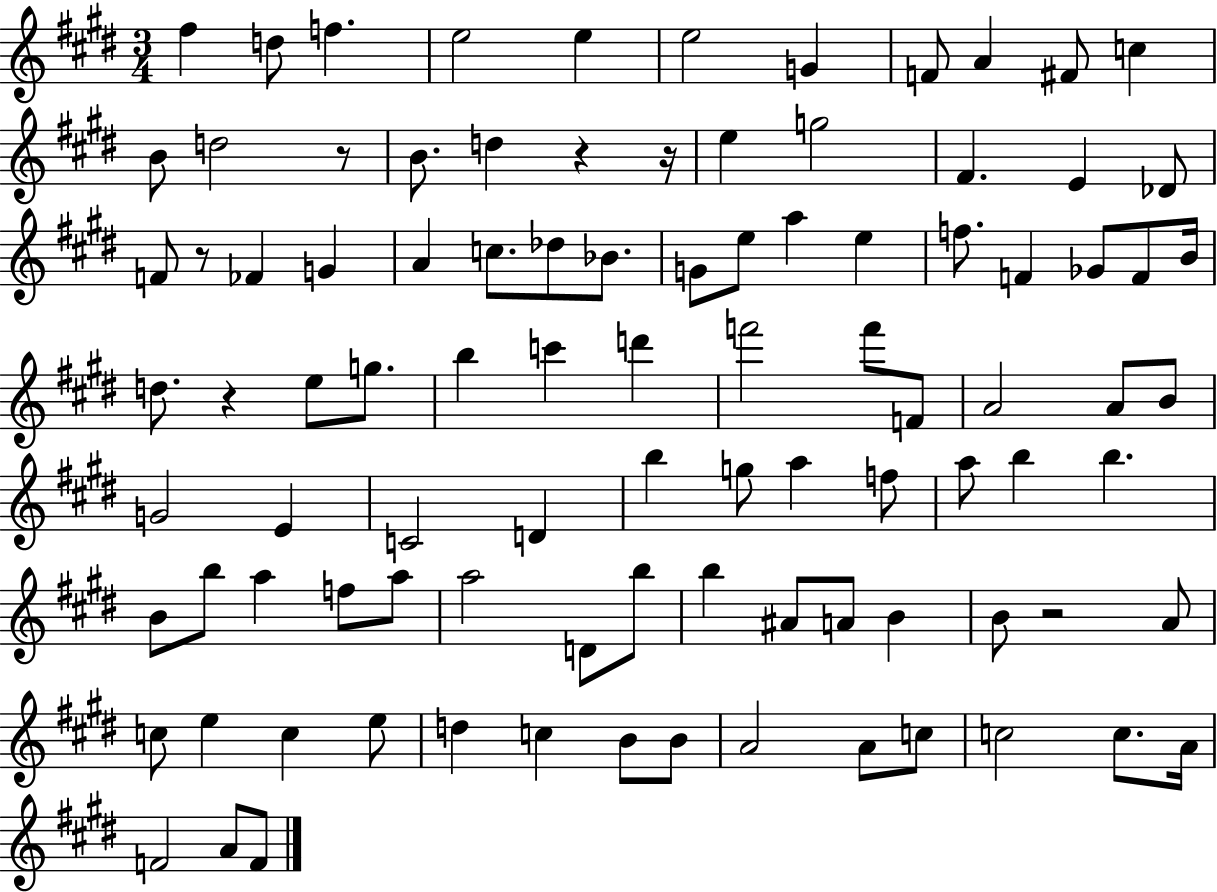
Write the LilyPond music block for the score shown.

{
  \clef treble
  \numericTimeSignature
  \time 3/4
  \key e \major
  fis''4 d''8 f''4. | e''2 e''4 | e''2 g'4 | f'8 a'4 fis'8 c''4 | \break b'8 d''2 r8 | b'8. d''4 r4 r16 | e''4 g''2 | fis'4. e'4 des'8 | \break f'8 r8 fes'4 g'4 | a'4 c''8. des''8 bes'8. | g'8 e''8 a''4 e''4 | f''8. f'4 ges'8 f'8 b'16 | \break d''8. r4 e''8 g''8. | b''4 c'''4 d'''4 | f'''2 f'''8 f'8 | a'2 a'8 b'8 | \break g'2 e'4 | c'2 d'4 | b''4 g''8 a''4 f''8 | a''8 b''4 b''4. | \break b'8 b''8 a''4 f''8 a''8 | a''2 d'8 b''8 | b''4 ais'8 a'8 b'4 | b'8 r2 a'8 | \break c''8 e''4 c''4 e''8 | d''4 c''4 b'8 b'8 | a'2 a'8 c''8 | c''2 c''8. a'16 | \break f'2 a'8 f'8 | \bar "|."
}